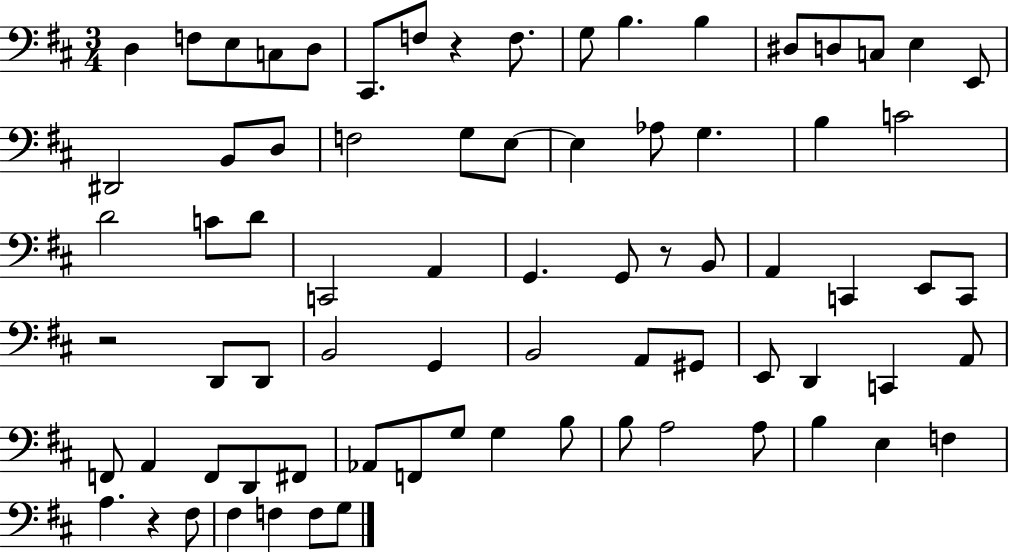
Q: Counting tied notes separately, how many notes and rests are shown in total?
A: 76